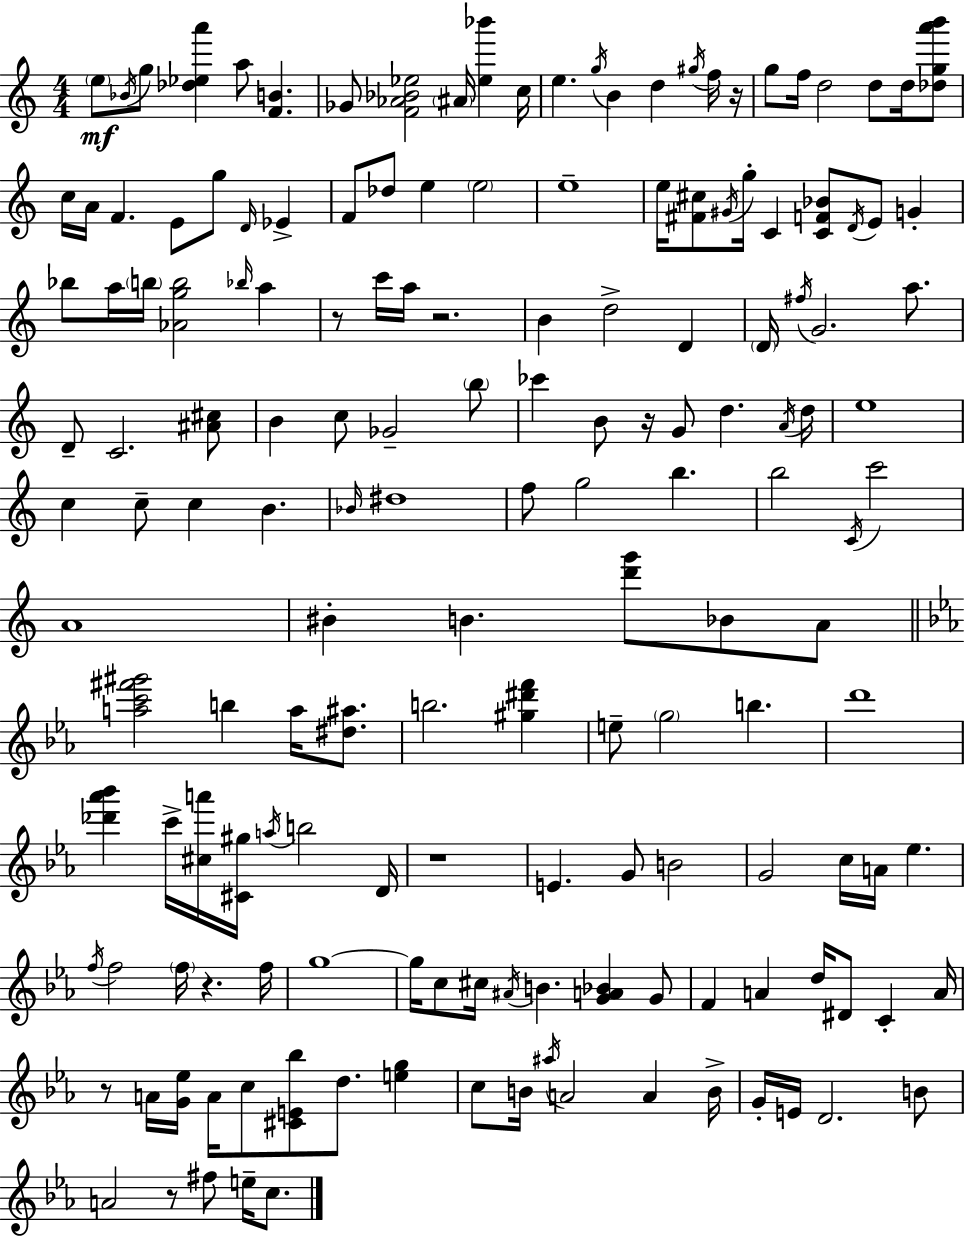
X:1
T:
M:4/4
L:1/8
K:C
!mf!e {/_B/2} g [_d_ea']2 a [F=B]3 | _G [F_A_B_e]4 ^A/2 [_e_b']2 c/2 | e3 {/g/2} B2 d2 {/^g/2} f/2 z/2 | g f/2 d4 d d/2 [_dga'b'] |
c/2 A/2 F3 E g {D/2} !accent!_E2 | F _d e2 e4 | !tenuto!e8 | e/2 [^F^c] {/^G/2} .=g/2 =C2 [=C=F_B] {/D/2} E .=G2 |
_b a/2 =b/2 [_Ag=b]4 {_b/2} =a2 | z c'/2 a/2 z6 | B2 !accent!d4 D2 | D/2 {/^f/2} G6 a3/2 |
!tenuto!D C6 [^A^c] | B2 c !tenuto!_G4 b | _c'2 B z/2 G d3 {/A/2} d/2 | e8 |
c2 !tenuto!c c2 B3 | {_B/2} ^d8 | f g4 b3 | b4 {/C/2} c'4 |
A8 | .^B2 =B3 [d'g'] _B A ||
K:Eb
[=ac'^f'^g']4 =b2 =a/2 [^d^a]3/2 | =b6 [^g^d'f']2 | !tenuto!=e g4 =b3 | d'8 |
[_d'a'b']2 !accent!c'/2 [^c=a']/2 [^C^g]/2 {/=a/2} =b4 =D/2 | z8 | =E3 G =B4 | G4 c/2 =A/2 e3 |
{/f/2} f4 f/2 z3 f/2 | g8- | g/2 c ^c/2 {/^A/2} =B3 [G=A_B]2 G | F2 =A2 d/2 ^D .C2 =A/2 |
z =A/2 [Ge]/2 =A/2 c [^C=Eb] d3/2 [=eg]2 | c =B/2 {/^a/2} =A4 =A2 !accent!=B/2 | .G/2 =E/2 D6 =B | =A4 z ^f !tenuto!=e/2 c3/2 |]